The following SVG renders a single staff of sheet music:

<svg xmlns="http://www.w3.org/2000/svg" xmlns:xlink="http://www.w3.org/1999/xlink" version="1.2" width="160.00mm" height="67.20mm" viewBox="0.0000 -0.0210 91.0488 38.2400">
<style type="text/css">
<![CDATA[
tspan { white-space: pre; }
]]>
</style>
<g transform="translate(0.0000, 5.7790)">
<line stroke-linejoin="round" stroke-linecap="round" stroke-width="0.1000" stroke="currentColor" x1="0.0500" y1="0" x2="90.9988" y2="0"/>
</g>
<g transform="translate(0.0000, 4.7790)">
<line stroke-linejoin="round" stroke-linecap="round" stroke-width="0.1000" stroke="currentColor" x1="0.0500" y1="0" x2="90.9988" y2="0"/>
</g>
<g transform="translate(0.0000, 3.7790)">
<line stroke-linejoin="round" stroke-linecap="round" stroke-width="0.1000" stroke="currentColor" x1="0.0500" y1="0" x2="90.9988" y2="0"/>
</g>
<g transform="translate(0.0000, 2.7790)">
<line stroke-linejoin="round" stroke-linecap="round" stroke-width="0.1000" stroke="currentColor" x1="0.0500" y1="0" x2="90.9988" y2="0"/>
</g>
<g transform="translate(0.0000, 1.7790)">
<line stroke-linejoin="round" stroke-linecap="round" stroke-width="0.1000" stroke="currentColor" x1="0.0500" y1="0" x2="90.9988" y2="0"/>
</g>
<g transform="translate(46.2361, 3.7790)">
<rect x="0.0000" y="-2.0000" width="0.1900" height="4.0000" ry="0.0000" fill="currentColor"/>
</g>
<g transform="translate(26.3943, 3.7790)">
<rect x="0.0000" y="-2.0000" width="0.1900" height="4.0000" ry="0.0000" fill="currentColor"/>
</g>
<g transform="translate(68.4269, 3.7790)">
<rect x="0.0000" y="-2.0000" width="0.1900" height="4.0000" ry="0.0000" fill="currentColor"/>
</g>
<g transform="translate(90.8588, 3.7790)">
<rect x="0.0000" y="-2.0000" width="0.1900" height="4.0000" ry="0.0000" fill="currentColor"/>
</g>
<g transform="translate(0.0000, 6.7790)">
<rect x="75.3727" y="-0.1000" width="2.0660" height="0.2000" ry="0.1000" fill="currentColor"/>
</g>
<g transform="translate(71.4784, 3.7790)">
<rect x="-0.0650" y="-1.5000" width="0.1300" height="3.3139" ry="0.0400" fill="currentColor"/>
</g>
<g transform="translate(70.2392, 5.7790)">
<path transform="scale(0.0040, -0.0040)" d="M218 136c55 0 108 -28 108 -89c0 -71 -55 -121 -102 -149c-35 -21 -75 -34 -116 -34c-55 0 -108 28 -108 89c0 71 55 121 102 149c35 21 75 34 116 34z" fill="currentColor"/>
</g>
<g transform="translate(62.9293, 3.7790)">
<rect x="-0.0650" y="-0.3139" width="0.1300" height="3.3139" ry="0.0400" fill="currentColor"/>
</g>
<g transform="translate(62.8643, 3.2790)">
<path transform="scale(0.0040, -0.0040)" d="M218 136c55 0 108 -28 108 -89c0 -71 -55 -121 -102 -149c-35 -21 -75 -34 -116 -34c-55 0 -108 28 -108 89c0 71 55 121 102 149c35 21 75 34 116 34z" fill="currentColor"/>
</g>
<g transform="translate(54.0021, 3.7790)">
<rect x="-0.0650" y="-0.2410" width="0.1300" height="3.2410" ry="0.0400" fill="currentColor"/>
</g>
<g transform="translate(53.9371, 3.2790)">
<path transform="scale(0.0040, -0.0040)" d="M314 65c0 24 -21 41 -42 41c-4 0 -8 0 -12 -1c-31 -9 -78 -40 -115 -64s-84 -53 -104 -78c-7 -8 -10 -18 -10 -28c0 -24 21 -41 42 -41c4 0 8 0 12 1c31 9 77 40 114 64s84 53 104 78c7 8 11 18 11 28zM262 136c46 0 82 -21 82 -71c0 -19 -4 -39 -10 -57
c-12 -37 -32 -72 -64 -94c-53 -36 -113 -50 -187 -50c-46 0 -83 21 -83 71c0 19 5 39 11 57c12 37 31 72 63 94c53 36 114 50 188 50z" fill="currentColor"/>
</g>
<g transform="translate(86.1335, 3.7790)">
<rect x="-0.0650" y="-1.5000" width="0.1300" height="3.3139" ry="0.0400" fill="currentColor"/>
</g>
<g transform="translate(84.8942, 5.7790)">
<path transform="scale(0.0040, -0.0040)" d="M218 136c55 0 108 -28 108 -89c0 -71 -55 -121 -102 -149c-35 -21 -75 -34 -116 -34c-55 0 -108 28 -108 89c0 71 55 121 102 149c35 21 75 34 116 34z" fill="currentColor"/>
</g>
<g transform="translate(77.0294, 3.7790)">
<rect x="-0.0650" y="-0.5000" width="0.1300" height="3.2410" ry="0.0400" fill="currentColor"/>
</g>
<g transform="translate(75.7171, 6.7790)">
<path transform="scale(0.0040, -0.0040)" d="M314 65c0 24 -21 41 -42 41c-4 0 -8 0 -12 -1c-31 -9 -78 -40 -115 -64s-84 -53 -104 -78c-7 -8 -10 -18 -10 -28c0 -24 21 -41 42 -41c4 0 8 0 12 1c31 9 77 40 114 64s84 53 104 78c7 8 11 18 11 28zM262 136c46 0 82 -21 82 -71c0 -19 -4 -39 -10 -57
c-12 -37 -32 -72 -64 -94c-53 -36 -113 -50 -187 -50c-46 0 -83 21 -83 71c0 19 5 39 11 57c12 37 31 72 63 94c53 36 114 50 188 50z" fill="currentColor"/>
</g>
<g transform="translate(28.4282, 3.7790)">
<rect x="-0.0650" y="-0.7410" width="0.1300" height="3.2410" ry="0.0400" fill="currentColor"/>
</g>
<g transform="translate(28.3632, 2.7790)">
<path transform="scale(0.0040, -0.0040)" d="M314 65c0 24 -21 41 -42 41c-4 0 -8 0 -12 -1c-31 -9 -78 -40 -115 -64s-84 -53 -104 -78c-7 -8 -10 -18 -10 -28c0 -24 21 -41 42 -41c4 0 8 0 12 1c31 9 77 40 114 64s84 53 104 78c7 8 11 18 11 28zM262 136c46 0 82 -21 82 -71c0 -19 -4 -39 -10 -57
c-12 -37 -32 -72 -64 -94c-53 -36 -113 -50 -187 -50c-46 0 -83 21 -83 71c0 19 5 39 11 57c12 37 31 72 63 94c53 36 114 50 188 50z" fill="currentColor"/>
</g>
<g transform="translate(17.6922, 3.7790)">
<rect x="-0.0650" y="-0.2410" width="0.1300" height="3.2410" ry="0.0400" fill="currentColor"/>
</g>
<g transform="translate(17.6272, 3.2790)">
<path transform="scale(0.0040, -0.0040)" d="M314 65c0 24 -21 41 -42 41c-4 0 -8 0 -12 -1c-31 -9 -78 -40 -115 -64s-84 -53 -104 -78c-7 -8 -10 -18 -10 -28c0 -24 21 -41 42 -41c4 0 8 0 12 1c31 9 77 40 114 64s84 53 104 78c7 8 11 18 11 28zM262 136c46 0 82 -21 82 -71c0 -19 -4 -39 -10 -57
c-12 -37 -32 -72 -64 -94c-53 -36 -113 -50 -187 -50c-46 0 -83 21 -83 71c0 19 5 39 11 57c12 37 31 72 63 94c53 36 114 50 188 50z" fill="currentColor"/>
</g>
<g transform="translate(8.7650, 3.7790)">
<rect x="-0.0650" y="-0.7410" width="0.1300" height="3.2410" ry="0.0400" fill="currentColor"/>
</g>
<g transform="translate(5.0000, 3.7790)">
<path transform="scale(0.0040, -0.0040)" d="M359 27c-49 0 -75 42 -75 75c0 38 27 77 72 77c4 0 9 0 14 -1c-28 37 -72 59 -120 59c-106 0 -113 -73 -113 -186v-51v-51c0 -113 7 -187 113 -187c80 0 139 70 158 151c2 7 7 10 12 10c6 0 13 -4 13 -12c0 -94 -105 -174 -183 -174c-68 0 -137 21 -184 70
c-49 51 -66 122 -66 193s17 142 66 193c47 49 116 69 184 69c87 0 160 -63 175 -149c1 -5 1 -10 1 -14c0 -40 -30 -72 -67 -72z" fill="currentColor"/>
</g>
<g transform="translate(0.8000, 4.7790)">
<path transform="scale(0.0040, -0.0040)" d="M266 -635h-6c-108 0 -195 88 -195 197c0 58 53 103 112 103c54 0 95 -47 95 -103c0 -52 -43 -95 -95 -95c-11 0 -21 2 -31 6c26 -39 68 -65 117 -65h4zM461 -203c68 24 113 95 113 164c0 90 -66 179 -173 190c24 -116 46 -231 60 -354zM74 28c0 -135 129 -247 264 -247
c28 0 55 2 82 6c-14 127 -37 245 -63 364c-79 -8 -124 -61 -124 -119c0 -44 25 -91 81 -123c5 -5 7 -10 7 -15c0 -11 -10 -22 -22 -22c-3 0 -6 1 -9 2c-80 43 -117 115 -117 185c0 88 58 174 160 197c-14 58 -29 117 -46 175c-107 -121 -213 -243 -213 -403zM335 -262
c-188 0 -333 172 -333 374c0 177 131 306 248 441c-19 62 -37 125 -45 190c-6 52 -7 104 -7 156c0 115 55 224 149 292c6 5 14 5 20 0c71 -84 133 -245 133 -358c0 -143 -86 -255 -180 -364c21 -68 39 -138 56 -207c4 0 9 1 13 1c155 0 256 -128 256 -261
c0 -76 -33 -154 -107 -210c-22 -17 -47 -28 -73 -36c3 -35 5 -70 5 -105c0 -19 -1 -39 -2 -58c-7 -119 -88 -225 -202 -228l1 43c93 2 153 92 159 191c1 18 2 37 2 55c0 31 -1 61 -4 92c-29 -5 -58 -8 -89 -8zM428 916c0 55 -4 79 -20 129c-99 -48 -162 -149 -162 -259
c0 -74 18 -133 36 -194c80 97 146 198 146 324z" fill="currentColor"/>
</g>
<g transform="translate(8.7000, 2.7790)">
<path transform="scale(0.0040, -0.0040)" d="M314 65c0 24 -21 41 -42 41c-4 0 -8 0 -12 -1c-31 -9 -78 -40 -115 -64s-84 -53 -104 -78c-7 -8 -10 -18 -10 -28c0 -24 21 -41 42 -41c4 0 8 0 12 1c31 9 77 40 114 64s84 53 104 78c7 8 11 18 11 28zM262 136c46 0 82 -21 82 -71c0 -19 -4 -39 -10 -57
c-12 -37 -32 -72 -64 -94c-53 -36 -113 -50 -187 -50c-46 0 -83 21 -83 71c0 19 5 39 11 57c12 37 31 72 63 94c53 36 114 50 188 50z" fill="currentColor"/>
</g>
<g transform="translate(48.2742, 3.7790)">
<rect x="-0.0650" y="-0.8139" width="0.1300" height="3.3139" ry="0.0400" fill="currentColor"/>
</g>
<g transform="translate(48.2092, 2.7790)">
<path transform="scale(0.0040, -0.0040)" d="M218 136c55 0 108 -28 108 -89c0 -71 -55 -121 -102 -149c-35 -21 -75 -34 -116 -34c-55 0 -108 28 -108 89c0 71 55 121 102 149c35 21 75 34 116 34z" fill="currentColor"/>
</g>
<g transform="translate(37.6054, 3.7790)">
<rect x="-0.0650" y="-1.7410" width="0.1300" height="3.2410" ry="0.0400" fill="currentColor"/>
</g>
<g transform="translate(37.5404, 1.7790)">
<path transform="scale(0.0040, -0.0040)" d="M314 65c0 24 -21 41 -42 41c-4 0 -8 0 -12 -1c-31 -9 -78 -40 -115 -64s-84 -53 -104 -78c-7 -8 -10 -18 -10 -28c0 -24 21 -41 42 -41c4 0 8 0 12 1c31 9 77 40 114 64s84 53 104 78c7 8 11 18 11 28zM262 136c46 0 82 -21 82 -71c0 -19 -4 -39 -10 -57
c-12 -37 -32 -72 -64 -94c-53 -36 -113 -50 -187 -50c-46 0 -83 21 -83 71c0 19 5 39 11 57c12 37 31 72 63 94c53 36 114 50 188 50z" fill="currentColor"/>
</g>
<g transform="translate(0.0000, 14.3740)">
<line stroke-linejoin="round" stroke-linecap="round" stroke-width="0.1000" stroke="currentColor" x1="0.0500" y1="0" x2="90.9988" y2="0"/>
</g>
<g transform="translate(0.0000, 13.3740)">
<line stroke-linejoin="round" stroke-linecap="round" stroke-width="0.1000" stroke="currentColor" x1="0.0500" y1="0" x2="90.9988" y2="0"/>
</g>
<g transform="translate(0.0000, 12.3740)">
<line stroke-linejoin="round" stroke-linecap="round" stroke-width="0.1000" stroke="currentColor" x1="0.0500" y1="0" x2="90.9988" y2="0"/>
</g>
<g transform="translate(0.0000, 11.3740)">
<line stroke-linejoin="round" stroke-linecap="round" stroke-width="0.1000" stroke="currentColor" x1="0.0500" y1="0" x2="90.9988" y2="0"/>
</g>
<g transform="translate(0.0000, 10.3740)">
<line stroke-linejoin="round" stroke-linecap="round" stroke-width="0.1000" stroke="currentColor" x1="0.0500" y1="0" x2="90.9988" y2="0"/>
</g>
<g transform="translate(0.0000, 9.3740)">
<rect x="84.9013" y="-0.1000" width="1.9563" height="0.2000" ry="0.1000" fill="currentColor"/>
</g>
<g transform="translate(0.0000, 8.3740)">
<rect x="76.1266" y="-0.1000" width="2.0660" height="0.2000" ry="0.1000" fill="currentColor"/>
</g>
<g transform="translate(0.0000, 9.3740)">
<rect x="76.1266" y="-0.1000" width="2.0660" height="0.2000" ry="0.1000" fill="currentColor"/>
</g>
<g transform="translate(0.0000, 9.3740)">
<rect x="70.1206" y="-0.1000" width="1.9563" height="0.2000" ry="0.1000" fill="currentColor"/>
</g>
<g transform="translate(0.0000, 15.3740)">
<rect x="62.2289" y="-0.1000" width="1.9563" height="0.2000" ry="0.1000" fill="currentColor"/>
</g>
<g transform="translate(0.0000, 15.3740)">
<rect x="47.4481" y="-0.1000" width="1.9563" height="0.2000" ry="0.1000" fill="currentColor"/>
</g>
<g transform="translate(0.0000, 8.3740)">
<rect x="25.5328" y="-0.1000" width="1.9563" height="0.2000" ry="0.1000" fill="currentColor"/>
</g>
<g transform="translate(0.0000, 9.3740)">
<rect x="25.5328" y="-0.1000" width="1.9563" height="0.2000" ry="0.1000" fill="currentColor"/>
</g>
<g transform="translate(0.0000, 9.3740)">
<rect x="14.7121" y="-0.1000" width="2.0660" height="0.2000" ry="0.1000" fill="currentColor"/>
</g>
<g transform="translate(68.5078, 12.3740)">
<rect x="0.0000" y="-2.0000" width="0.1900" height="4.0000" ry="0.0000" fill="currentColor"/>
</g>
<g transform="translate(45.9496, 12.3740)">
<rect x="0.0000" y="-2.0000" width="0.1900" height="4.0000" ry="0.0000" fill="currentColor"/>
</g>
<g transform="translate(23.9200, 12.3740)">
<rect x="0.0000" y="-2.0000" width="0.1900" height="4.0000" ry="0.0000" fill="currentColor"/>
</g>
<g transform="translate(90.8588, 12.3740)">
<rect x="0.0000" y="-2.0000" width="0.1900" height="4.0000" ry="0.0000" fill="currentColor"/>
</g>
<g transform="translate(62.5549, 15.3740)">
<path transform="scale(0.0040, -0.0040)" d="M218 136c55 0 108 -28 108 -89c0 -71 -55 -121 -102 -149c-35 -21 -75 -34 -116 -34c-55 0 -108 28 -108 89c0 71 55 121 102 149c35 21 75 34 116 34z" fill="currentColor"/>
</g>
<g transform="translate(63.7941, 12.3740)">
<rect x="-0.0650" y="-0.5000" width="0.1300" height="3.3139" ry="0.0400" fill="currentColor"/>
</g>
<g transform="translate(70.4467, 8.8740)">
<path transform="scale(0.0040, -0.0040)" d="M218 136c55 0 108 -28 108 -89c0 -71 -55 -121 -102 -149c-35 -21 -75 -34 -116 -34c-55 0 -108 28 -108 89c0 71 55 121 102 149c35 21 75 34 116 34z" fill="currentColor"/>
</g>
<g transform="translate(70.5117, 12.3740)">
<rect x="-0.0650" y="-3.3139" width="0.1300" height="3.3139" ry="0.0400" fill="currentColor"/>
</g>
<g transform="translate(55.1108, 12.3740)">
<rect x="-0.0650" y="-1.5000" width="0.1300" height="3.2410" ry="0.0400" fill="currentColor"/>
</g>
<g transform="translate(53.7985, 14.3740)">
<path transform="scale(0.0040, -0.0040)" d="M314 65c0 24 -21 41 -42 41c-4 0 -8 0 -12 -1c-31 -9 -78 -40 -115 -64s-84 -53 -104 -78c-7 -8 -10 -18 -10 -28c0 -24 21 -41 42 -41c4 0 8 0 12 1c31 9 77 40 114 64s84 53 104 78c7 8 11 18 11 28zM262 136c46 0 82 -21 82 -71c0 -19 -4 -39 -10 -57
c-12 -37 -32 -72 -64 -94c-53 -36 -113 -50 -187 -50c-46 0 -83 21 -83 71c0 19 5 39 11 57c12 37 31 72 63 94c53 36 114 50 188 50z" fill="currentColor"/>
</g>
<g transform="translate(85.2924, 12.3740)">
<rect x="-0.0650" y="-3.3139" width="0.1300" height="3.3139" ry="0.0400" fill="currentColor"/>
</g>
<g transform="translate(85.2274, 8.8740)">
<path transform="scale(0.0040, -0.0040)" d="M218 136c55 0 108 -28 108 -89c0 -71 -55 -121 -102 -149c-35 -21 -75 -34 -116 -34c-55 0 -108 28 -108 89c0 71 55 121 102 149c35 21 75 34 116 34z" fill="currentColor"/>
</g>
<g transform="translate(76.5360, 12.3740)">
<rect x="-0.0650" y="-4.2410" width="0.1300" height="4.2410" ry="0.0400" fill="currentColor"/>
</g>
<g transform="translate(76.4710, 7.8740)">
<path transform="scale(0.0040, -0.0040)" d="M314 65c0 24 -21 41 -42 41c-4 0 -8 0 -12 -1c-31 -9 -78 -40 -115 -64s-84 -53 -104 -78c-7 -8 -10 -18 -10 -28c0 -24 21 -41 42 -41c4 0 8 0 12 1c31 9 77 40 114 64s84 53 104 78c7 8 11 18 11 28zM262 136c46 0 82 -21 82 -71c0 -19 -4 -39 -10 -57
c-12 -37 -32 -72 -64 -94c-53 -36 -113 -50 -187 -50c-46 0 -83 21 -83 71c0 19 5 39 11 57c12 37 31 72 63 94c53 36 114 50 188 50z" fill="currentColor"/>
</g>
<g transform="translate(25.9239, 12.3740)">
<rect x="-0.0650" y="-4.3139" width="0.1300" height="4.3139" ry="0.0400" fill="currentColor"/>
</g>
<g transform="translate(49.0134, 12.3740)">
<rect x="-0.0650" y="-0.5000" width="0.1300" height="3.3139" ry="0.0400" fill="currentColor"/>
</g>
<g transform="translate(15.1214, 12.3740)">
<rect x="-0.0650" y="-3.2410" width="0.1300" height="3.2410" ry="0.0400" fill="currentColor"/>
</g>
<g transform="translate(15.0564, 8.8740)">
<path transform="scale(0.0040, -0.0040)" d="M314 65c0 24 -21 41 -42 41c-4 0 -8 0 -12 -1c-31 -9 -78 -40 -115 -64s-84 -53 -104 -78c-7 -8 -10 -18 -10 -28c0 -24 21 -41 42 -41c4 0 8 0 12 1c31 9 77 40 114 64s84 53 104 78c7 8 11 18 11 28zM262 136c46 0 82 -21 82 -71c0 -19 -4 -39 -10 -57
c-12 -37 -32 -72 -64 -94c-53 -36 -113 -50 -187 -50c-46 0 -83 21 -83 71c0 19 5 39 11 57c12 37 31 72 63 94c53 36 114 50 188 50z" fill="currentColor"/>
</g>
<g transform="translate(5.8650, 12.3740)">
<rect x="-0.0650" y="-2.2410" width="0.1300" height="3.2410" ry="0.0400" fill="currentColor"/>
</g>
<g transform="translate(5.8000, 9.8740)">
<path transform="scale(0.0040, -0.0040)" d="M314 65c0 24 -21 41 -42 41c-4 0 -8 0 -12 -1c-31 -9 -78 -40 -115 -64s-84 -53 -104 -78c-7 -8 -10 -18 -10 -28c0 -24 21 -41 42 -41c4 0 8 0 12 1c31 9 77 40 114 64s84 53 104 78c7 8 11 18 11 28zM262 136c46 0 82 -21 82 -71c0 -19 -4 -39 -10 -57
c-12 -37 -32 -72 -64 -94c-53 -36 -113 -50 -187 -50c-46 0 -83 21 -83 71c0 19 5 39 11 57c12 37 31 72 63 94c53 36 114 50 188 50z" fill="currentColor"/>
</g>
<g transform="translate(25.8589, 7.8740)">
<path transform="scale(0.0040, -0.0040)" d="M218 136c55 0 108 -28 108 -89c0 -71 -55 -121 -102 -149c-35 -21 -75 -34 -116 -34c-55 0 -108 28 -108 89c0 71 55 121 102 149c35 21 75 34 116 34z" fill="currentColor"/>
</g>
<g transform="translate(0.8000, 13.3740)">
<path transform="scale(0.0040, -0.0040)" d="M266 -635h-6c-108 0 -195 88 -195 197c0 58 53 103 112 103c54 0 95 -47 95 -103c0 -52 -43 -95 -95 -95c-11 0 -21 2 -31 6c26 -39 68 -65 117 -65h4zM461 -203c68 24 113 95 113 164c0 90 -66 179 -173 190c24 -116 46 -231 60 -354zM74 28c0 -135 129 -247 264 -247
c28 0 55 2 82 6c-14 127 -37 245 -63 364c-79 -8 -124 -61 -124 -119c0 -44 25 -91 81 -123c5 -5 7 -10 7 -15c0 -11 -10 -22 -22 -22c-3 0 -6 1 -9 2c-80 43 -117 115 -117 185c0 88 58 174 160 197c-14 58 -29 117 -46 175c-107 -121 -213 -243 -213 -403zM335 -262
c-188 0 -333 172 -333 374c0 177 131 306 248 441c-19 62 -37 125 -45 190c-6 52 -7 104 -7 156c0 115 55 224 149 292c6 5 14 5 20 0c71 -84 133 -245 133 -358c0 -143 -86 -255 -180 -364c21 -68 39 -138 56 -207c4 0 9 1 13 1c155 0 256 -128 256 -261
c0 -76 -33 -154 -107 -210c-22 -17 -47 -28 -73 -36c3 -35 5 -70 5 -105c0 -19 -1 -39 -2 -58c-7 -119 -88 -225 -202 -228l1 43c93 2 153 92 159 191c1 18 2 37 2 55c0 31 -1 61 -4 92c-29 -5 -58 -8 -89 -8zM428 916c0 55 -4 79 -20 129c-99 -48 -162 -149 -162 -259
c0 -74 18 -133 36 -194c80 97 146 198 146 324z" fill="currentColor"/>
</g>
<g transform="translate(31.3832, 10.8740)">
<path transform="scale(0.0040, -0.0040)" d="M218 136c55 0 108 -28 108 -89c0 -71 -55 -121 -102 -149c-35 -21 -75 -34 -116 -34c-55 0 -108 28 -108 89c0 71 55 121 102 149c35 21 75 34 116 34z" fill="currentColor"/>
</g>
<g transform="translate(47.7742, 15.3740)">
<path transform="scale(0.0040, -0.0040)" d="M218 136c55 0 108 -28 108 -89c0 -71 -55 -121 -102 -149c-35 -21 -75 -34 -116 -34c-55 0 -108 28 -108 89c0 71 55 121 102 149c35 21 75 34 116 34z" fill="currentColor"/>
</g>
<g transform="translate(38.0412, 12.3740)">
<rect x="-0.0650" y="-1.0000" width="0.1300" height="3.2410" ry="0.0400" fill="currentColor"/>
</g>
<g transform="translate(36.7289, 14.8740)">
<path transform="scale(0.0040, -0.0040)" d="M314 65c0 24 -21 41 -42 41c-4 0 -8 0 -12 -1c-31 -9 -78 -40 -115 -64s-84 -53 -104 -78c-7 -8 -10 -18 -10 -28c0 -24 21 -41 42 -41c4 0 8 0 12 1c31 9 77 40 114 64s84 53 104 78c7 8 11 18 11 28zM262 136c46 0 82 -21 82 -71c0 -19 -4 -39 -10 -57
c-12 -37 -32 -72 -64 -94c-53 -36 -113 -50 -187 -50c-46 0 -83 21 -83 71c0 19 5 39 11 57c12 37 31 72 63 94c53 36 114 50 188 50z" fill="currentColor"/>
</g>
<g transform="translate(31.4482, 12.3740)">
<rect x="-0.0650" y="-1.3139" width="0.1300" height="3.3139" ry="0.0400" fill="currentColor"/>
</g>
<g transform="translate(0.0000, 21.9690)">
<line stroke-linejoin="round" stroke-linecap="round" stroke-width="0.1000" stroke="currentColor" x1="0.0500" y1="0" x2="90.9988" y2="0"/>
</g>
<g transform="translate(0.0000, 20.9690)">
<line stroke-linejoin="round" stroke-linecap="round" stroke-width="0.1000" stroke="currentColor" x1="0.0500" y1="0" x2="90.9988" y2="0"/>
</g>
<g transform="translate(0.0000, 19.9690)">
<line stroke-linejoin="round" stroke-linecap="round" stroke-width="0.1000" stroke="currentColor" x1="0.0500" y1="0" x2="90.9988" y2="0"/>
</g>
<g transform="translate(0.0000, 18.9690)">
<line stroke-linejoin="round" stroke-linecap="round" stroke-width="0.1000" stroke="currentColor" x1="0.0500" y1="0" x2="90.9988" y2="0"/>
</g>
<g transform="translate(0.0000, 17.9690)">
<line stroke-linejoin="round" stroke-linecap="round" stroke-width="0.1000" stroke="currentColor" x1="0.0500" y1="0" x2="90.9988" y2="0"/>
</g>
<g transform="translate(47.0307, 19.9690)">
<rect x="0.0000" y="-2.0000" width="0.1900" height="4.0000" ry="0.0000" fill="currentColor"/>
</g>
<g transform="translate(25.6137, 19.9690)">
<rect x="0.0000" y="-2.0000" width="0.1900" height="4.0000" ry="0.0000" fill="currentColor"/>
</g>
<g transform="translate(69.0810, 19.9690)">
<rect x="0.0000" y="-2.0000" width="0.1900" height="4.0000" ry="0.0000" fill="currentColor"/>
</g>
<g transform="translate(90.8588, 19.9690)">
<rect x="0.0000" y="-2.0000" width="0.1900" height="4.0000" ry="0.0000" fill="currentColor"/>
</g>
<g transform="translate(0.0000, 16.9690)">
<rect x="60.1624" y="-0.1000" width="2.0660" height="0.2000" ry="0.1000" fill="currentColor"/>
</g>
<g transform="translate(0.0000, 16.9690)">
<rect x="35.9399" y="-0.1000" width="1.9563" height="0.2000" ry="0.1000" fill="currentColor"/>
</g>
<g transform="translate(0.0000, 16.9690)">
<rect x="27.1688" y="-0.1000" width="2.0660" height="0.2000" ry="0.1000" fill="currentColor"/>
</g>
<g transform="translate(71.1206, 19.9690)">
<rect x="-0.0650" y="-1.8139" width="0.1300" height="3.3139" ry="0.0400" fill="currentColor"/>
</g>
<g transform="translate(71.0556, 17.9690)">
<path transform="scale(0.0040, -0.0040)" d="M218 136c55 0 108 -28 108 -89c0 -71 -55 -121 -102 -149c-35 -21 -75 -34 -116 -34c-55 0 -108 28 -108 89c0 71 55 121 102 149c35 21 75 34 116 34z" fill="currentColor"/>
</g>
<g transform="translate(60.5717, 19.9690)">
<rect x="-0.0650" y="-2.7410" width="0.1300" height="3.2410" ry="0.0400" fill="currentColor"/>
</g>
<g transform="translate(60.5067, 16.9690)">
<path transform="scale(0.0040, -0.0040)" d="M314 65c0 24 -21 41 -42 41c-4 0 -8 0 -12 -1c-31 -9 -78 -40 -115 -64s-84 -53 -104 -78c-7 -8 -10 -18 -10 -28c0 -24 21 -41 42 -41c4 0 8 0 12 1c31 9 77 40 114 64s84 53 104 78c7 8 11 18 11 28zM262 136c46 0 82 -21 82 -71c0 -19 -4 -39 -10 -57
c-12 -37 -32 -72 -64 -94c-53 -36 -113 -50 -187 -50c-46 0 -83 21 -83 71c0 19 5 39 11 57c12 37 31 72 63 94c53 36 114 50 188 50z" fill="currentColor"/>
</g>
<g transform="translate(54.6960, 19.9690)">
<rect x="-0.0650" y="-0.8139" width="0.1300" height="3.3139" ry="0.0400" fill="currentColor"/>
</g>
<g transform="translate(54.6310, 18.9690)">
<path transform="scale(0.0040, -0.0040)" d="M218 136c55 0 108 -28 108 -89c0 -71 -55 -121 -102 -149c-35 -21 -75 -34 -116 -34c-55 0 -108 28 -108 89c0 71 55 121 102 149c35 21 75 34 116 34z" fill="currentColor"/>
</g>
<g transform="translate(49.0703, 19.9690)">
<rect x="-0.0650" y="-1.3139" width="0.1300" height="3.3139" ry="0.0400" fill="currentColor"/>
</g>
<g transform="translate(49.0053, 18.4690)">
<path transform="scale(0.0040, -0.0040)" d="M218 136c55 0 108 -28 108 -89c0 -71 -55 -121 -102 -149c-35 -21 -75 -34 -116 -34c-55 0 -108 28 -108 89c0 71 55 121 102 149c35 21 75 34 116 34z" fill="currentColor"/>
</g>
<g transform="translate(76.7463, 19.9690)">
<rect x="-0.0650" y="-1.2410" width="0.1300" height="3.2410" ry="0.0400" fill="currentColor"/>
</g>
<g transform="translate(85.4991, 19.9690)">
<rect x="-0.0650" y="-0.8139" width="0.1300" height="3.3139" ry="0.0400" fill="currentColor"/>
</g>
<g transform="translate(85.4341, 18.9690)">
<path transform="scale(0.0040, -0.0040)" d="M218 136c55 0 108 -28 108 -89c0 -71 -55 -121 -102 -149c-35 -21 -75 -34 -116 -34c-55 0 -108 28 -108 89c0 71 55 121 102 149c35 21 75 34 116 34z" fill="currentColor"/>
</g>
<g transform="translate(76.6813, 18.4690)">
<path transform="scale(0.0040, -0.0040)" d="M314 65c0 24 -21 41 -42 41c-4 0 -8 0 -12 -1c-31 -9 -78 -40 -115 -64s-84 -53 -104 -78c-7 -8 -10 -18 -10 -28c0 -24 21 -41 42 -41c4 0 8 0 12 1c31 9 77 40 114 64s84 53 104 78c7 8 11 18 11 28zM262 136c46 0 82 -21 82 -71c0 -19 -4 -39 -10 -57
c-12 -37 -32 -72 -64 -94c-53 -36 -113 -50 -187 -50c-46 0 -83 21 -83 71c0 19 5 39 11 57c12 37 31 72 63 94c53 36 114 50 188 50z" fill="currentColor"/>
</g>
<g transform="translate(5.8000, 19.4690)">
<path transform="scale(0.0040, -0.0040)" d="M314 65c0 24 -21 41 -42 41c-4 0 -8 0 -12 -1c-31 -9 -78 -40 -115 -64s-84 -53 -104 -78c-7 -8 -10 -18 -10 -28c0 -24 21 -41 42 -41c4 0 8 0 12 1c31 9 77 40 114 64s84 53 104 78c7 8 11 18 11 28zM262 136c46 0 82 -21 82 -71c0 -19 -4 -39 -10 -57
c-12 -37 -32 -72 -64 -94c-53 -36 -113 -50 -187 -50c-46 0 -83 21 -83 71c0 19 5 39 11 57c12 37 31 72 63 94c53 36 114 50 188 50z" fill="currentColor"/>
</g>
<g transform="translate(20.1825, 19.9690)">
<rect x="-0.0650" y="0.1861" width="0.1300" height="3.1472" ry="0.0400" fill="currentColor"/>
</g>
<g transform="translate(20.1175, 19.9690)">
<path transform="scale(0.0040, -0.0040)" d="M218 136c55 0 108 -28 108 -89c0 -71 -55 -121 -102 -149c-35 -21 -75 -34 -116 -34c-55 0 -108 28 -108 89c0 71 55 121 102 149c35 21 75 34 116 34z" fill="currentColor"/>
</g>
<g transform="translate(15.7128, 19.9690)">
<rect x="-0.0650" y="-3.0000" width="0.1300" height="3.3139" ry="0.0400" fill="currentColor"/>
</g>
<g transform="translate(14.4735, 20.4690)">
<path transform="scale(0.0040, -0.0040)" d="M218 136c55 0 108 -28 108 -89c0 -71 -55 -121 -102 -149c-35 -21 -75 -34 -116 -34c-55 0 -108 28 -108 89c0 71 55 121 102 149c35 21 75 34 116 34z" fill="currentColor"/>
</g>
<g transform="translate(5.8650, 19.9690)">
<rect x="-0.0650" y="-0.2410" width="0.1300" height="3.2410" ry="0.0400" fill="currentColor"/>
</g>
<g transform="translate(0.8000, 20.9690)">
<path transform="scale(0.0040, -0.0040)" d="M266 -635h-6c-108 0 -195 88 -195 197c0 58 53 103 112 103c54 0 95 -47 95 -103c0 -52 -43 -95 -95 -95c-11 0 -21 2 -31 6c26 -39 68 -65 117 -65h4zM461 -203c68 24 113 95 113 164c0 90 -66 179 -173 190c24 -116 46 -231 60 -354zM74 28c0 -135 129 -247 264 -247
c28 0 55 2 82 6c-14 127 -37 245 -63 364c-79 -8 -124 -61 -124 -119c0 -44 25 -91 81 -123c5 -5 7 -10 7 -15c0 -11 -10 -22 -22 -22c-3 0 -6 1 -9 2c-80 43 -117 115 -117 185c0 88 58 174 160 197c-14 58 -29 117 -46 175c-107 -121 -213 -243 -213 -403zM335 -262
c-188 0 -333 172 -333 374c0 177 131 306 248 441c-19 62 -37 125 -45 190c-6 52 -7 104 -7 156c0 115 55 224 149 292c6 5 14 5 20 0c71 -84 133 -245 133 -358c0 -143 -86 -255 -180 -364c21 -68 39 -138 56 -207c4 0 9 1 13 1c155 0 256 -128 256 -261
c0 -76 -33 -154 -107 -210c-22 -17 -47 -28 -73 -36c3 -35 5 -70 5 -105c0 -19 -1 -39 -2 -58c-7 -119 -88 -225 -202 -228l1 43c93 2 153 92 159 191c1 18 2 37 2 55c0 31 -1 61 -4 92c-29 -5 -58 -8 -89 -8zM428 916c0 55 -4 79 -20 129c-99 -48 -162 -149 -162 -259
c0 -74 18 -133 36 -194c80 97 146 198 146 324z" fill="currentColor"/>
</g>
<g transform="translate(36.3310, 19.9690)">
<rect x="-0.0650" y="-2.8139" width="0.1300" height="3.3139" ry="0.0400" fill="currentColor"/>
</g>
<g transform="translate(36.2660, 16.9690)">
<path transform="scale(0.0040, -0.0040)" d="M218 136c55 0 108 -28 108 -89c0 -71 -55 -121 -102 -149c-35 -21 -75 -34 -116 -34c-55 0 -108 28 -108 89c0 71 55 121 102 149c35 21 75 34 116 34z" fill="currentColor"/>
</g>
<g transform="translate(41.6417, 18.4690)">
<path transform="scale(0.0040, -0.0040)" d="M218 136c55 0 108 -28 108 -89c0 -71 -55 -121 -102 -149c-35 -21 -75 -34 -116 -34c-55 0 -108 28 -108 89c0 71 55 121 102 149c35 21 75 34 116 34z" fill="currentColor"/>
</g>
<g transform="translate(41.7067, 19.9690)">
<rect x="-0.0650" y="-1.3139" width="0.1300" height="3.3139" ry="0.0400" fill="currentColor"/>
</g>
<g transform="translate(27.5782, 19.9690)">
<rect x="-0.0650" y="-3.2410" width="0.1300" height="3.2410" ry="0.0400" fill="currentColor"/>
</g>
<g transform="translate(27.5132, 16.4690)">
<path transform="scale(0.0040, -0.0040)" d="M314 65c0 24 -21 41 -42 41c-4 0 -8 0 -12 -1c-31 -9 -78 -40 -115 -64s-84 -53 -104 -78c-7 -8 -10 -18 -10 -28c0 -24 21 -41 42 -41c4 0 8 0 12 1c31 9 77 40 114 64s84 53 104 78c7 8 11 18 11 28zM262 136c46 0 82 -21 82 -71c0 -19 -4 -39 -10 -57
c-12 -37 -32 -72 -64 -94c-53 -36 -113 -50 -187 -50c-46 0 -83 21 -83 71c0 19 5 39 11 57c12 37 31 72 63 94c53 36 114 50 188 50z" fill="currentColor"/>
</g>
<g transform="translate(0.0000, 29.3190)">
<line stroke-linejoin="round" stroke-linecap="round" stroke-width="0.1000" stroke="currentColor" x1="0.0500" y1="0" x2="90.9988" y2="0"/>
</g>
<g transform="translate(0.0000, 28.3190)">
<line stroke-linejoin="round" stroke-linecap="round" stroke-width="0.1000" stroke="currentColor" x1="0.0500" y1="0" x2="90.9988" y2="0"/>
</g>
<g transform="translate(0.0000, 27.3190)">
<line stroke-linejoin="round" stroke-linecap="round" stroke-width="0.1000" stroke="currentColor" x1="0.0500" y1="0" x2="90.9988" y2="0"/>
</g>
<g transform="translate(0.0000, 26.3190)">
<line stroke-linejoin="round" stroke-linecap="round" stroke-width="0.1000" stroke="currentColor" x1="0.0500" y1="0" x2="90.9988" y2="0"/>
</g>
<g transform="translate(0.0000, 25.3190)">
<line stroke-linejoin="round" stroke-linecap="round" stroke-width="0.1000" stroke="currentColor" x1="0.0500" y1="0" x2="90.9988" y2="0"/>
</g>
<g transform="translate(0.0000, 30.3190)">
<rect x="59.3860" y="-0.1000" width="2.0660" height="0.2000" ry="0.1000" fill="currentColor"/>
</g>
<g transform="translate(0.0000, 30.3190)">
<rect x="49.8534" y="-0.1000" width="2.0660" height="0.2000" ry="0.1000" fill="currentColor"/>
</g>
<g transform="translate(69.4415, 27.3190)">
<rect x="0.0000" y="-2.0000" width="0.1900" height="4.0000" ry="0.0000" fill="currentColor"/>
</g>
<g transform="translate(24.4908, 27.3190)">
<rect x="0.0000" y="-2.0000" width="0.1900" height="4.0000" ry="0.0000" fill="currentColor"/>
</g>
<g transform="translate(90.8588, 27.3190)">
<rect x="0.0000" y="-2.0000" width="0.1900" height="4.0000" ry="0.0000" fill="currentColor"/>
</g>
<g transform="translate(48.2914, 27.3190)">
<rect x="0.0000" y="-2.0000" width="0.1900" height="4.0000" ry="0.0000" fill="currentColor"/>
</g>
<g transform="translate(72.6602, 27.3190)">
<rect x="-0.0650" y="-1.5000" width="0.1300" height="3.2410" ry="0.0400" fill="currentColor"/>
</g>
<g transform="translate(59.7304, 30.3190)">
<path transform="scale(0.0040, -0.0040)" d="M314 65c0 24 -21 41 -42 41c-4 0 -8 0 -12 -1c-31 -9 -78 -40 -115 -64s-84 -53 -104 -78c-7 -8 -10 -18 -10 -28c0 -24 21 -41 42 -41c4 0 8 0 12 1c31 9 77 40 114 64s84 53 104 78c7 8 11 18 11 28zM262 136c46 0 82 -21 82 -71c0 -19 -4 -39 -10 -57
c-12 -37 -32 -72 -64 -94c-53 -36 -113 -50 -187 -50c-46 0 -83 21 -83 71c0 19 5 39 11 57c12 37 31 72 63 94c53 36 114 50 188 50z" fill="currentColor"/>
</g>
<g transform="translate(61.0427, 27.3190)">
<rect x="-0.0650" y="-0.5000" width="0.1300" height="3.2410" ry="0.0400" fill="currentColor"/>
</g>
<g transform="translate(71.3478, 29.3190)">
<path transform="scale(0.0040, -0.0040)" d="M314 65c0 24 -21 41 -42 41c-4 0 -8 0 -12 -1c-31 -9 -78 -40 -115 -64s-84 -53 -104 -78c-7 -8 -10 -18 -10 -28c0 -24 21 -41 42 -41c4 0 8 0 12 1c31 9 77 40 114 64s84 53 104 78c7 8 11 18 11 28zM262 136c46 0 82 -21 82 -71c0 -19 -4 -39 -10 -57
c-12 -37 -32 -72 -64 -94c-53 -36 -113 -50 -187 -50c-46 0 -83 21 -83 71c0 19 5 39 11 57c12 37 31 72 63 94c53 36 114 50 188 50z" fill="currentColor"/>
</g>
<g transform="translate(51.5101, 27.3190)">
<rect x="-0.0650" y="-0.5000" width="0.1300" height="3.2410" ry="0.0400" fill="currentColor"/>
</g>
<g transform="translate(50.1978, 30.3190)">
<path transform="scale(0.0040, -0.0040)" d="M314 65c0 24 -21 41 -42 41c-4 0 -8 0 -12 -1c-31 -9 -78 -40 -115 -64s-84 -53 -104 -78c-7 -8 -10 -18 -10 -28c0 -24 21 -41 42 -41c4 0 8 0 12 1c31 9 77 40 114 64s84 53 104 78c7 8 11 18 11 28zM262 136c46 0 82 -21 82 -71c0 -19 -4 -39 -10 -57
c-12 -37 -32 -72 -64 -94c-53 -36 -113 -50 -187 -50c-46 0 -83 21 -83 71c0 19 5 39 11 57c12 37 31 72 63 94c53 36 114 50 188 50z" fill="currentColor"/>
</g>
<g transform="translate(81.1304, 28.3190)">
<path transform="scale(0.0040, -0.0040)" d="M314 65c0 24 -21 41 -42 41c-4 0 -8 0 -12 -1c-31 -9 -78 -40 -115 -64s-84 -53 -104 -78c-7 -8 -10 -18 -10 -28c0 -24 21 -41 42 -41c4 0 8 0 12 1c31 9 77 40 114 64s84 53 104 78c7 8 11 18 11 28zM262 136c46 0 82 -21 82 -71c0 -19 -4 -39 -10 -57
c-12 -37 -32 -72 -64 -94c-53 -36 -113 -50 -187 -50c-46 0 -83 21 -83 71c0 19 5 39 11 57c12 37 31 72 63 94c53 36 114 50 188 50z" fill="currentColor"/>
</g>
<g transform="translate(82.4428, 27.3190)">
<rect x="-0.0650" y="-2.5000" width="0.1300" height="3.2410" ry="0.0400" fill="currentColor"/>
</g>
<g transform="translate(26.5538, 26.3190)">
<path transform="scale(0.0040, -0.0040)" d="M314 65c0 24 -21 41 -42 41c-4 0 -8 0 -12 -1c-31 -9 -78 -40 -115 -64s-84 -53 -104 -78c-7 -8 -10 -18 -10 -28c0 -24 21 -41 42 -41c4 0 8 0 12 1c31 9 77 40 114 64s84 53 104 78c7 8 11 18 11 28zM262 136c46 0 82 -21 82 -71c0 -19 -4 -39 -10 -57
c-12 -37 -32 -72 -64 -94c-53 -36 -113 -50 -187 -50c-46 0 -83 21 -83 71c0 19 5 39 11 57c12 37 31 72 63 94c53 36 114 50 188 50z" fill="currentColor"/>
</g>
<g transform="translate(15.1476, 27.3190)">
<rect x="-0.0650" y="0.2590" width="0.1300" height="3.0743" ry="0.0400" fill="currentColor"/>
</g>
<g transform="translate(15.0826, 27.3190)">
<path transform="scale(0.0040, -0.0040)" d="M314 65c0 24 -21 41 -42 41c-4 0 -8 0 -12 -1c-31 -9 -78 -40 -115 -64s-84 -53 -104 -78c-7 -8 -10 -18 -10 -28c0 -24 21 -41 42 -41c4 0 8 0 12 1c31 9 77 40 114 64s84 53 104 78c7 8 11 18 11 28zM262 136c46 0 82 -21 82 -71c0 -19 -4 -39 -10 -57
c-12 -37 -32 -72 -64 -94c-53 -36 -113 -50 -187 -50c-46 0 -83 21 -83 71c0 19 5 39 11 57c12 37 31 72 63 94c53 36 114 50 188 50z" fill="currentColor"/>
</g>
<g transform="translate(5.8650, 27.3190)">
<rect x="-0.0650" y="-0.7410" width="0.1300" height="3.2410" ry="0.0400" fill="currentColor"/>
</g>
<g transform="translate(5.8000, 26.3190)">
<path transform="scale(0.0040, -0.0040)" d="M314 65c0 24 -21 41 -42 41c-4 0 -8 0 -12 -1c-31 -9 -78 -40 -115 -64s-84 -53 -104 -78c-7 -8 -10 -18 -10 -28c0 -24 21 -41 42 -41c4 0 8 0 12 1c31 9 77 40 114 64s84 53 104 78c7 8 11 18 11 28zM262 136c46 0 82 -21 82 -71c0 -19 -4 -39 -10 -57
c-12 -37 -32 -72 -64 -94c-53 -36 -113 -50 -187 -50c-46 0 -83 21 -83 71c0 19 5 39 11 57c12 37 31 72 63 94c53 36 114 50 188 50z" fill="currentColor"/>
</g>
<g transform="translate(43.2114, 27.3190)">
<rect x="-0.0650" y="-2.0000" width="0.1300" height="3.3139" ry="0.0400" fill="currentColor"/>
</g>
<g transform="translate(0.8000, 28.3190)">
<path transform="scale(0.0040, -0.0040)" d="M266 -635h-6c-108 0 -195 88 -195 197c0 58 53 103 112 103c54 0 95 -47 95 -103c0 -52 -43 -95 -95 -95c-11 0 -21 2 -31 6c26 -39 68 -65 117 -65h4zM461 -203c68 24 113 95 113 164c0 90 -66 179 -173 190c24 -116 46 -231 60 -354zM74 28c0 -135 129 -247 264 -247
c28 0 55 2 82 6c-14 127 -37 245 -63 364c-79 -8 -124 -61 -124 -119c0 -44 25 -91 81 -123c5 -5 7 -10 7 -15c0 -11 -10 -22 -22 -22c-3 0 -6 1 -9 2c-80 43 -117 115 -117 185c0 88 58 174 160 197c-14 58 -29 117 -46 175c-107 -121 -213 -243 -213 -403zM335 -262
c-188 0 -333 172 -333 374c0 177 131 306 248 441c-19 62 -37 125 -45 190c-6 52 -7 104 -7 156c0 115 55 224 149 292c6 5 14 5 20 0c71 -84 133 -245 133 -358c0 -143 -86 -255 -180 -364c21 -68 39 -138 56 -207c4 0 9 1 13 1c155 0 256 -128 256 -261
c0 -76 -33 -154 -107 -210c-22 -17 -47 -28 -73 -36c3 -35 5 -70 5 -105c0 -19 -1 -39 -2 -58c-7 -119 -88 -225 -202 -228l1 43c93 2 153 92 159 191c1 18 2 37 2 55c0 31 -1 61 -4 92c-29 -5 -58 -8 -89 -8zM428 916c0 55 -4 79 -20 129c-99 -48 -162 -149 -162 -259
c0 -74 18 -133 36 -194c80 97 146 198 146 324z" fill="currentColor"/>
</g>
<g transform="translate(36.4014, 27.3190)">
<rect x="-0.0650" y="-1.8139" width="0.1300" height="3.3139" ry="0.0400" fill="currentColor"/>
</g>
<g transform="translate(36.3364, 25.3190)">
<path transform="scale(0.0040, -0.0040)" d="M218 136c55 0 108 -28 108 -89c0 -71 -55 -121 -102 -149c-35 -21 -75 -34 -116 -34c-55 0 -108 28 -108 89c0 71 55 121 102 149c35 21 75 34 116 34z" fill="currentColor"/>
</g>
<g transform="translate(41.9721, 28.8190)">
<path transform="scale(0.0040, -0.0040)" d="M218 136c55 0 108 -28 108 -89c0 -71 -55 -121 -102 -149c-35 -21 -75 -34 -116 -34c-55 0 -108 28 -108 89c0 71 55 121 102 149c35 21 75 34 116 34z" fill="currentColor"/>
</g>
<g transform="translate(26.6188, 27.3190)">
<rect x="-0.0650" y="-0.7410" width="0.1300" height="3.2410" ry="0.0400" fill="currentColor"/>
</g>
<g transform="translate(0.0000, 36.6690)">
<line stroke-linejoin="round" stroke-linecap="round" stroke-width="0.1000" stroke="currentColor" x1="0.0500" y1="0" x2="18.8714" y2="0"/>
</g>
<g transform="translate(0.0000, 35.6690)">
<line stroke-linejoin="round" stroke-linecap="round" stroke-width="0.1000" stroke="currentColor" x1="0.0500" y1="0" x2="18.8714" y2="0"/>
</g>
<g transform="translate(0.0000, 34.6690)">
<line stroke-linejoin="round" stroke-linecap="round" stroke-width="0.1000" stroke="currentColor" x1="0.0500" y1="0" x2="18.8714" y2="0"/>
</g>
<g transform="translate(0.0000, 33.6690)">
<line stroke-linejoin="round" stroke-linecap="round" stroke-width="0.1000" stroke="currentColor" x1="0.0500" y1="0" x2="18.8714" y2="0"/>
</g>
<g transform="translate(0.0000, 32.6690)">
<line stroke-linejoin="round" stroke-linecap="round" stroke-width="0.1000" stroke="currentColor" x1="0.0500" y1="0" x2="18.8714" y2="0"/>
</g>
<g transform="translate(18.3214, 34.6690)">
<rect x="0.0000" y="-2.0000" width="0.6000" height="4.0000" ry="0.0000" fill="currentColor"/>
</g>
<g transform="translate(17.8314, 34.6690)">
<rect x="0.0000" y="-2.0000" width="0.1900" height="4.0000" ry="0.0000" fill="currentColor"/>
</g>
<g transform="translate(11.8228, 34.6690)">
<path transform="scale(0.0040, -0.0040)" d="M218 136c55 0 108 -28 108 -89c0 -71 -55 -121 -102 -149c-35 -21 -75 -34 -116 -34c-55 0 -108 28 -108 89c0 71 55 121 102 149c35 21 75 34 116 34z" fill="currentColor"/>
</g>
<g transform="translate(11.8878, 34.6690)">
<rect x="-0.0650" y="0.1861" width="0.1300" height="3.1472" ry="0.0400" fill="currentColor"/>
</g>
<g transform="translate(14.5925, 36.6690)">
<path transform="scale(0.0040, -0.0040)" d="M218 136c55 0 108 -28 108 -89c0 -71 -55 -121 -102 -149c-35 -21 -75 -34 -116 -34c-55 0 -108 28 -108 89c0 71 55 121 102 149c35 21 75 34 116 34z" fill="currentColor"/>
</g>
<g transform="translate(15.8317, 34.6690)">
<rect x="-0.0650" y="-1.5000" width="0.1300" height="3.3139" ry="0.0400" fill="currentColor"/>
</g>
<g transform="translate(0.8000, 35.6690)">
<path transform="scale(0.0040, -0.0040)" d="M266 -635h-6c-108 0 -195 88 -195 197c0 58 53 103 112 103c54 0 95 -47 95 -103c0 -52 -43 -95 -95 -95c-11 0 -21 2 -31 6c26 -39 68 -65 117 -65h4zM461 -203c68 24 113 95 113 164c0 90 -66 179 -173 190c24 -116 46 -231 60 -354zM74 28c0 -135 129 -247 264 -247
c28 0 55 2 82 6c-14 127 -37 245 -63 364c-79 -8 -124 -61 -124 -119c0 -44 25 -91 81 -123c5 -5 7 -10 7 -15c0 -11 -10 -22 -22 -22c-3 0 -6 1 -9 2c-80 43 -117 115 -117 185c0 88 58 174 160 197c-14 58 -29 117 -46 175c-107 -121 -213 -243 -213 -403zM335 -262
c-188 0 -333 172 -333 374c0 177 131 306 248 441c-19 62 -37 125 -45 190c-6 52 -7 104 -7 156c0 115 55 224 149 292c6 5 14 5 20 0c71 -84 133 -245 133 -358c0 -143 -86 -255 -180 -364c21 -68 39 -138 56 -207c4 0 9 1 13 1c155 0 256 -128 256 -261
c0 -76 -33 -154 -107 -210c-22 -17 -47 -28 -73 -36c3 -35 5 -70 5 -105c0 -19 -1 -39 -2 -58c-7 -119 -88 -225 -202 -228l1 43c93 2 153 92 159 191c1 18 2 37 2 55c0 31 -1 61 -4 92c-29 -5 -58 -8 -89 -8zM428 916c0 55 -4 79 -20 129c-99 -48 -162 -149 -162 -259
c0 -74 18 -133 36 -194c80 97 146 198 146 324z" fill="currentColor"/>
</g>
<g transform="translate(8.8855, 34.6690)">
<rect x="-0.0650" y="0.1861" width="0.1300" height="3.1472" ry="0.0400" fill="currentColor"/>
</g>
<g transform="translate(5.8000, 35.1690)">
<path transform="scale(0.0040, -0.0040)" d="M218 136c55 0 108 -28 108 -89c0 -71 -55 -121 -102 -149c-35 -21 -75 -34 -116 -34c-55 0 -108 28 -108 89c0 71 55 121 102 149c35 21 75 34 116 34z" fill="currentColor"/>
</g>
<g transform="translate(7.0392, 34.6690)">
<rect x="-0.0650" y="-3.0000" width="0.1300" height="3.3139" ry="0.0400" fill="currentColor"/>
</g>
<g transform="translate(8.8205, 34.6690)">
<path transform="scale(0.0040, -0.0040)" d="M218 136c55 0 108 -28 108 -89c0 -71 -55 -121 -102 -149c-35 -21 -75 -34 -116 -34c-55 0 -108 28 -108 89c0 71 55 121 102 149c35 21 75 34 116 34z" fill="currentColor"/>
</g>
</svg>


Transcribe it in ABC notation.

X:1
T:
M:C
L:1/8
K:C
d4 c4 | d4 f4 | d2 c4 c2 | E2 C4 E2 |
g4 b4 | d'2 e2 D4 | C2 E4 C2 | b2 d'4 b2 |
c4 A2 B2 | b4 a2 e2 | e2 d2 a4 | f2 e4 d2 |
d4 B4 | d4 f2 F2 | C4 C4 | E4 G4 |
A2 B2 B2 E2 |]